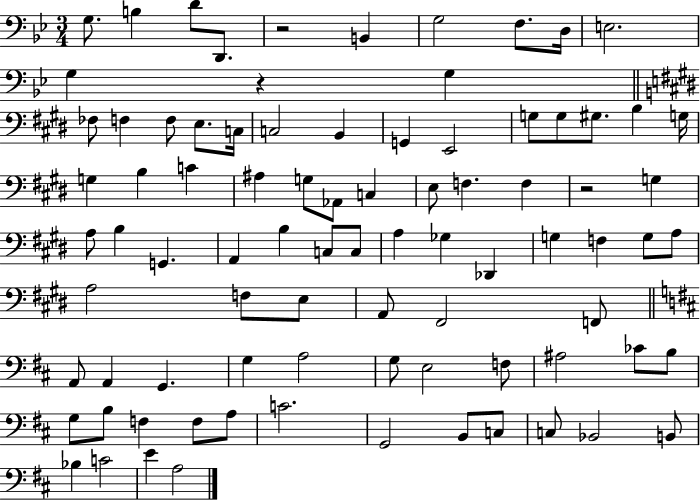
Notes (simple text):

G3/e. B3/q D4/e D2/e. R/h B2/q G3/h F3/e. D3/s E3/h. G3/q R/q G3/q Fb3/e F3/q F3/e E3/e. C3/s C3/h B2/q G2/q E2/h G3/e G3/e G#3/e. B3/q G3/s G3/q B3/q C4/q A#3/q G3/e Ab2/e C3/q E3/e F3/q. F3/q R/h G3/q A3/e B3/q G2/q. A2/q B3/q C3/e C3/e A3/q Gb3/q Db2/q G3/q F3/q G3/e A3/e A3/h F3/e E3/e A2/e F#2/h F2/e A2/e A2/q G2/q. G3/q A3/h G3/e E3/h F3/e A#3/h Cb4/e B3/e G3/e B3/e F3/q F3/e A3/e C4/h. G2/h B2/e C3/e C3/e Bb2/h B2/e Bb3/q C4/h E4/q A3/h